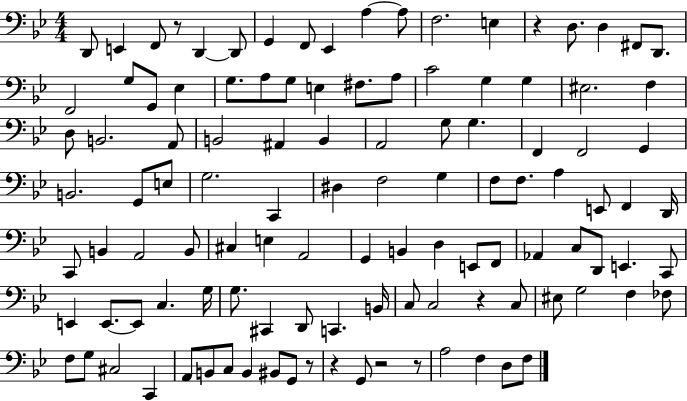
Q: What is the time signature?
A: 4/4